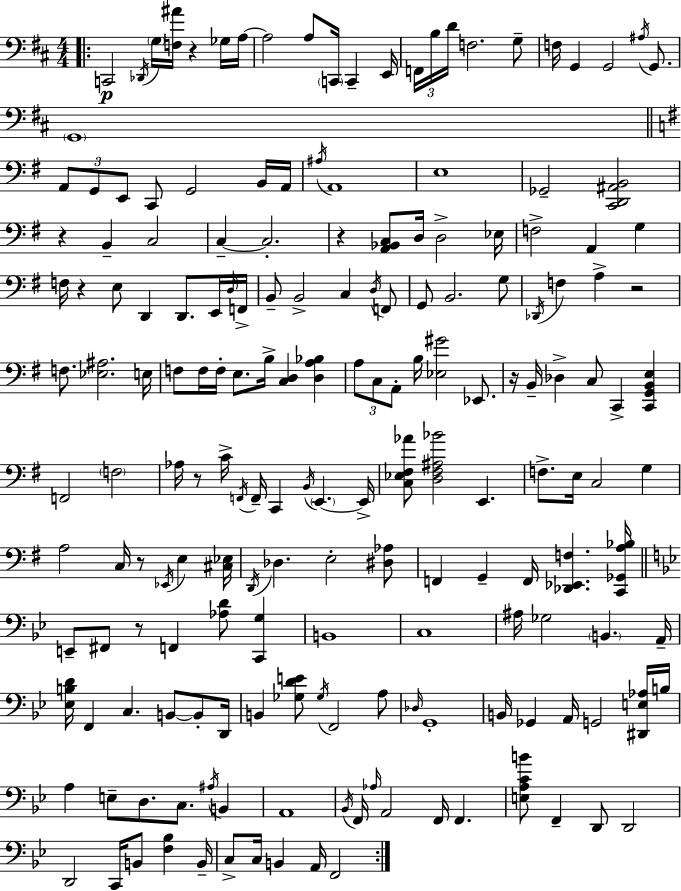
{
  \clef bass
  \numericTimeSignature
  \time 4/4
  \key d \major
  \repeat volta 2 { \bar ".|:" c,2\p \acciaccatura { des,16 } \parenthesize g16 <f ais'>16 r4 ges16 a16~ | a2 a8 \parenthesize c,16 c,4-- e,16 | \tuplet 3/2 { f,16 b16 d'16 } f2. g8-- | f16 g,4 g,2 \acciaccatura { ais16 } g,8. | \break \parenthesize g,1 | \bar "||" \break \key e \minor \tuplet 3/2 { a,8 g,8 e,8 } c,8 g,2 b,16 a,16 | \acciaccatura { ais16 } a,1 | e1 | ges,2-- <c, d, ais, b,>2 | \break r4 b,4-- c2 | c4--~ c2.-. | r4 <a, bes, c>8 d16 d2-> ees16 | f2-> a,4 g4 | \break f16 r4 e8 d,4 d,8. e,16 \grace { d16 } f,16-> | b,8-- b,2-> c4 \acciaccatura { d16 } f,8 | g,8 b,2. g8 | \acciaccatura { des,16 } f4 a4-> r2 | \break f8. <ees ais>2. e16 | f8 f16 f16-. e8. b16-> <c d>4 <d a bes>4 | \tuplet 3/2 { a8 c8 a,8-. } b16 <ees gis'>2 ees,8. | r16 b,16-- des4-> c8 c,4-> <c, g, b, e>4 | \break f,2 \parenthesize f2 | aes16 r8 c'16-> \acciaccatura { f,16 } f,16-- c,4 \acciaccatura { b,16 } \parenthesize e,4.~ e,16-> | <c ees fis aes'>8 <d fis ais bes'>2 e,4. | f8.-> e16 c2 g4 | \break a2 c16 r8 \acciaccatura { ees,16 } e4 <cis ees>16 | \acciaccatura { d,16 } des4. e2-. <dis aes>8 | f,4 g,4-- f,16 <des, ees, f>4. <c, ges, a bes>16 | \bar "||" \break \key g \minor e,8-- fis,8 r8 f,4 <aes d'>8 <c, g>4 | b,1 | c1 | ais16 ges2 \parenthesize b,4. a,16-- | \break <ees b d'>16 f,4 c4. b,8~ b,8-. d,16 | b,4 <ges d' e'>8 \acciaccatura { ges16 } f,2 a8 | \grace { des16 } g,1-. | b,16 ges,4 a,16 g,2 <dis, e aes>16 b16 | \break a4 e8-- d8. c8. \acciaccatura { ais16 } b,4 | a,1 | \acciaccatura { bes,16 } f,16 \grace { aes16 } a,2 f,16 f,4. | <e a c' b'>8 f,4-- d,8 d,2 | \break d,2 c,16 b,8 <f bes>4 b,16-- | c8-> c16 b,4 a,16 f,2 | }
}